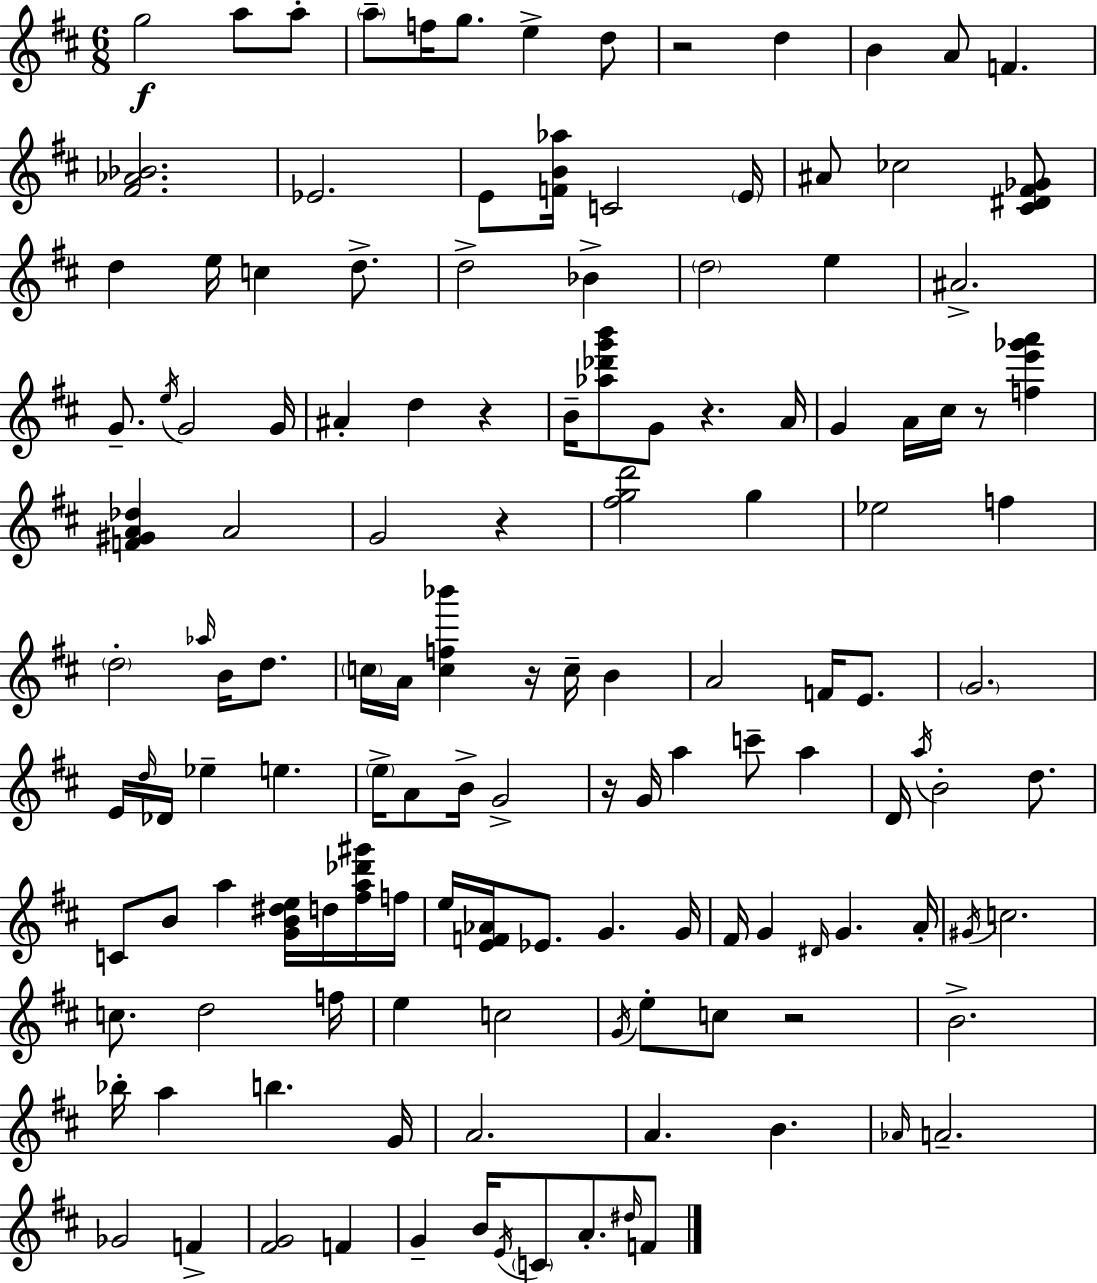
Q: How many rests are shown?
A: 8